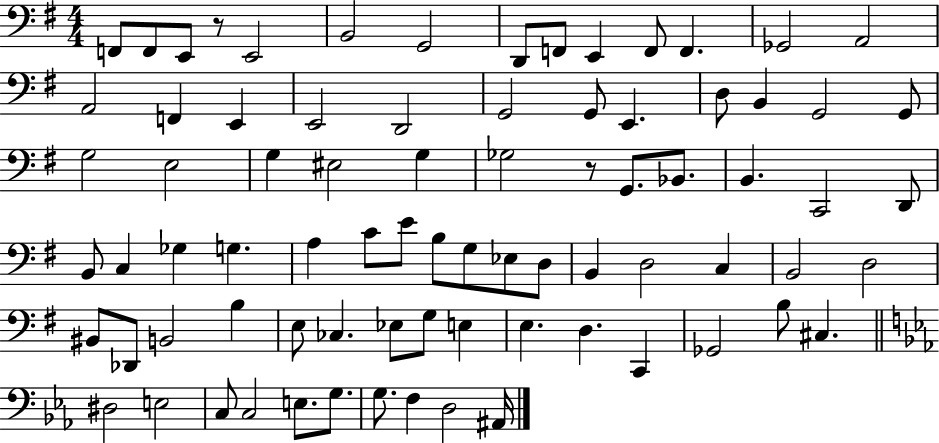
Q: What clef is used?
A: bass